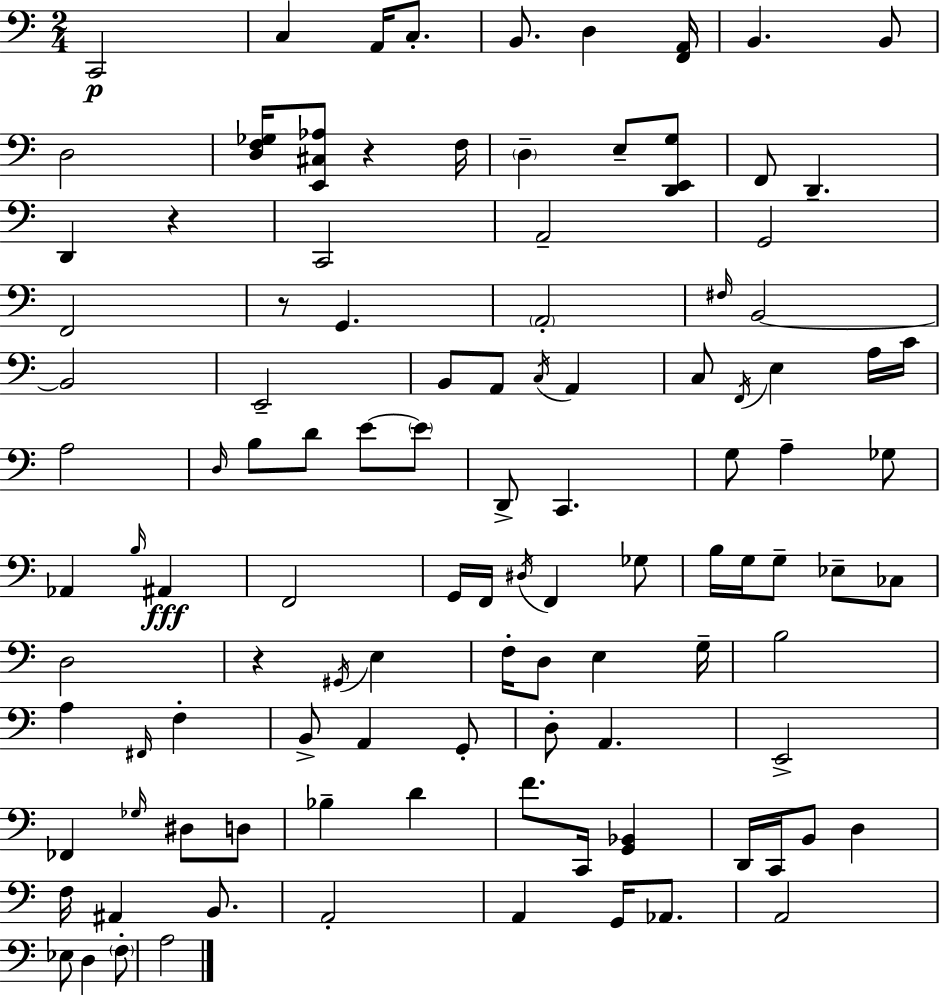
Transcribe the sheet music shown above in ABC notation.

X:1
T:
M:2/4
L:1/8
K:C clef=bass
!p!C,,4 | C,2 A,,/2 .C,3/2 | B,,3/2 D,2 [F,,A,,]/2 | B,,3 B,, |
D,4 | [D,F,_G,]/2 [E,,^C,_A,] z2 F,/2 | !tenuto!D,2 !tenuto!E, [D,,E,,G,] | F,, !tenuto!D,,3 |
D,,2 z2 | C,,4 | !tenuto!A,,4 | G,,4 |
F,,4 | z G,,3 | .A,,4 | {^F,/2} B,,4- |
B,,4 | !tenuto!E,,4 | B,, A,, {/C,/2} A,,2 | C, {/F,,/2} E,2 A,/2 C/2 |
A,4 | {D,/2} B, D E- E | !accent!D,, C,,3 | G, !tenuto!A,2 _G, |
_A,,2 {B,/2} !fff!^A,,2 | F,,4 | G,,/2 F,,/2 {/^D,/2} F,,2 _G, | B,/2 G,/2 !tenuto!G, !tenuto!_E, _C, |
D,4 | z2 {/^G,,/2} E,2 | .F,/2 D, E,2 !tenuto!G,/2 | B,4 |
A,2 {^F,,/2} .=F,2 | !accent!B,, A,,2 .G,, | .D, A,,3 | !accent!E,,4 |
_F,,2 {_G,/2} ^D, =D, | !tenuto!_B,2 D2 | F3/2 C,,/2 [G,,_B,,]2 | D,,/2 C,,/2 B,, D,2 |
F,/2 ^A,,2 B,,3/2 | .A,,4 | A,,2 G,,/2 _A,,3/2 | A,,4 |
_E, D,2 .F, | A,4 |]